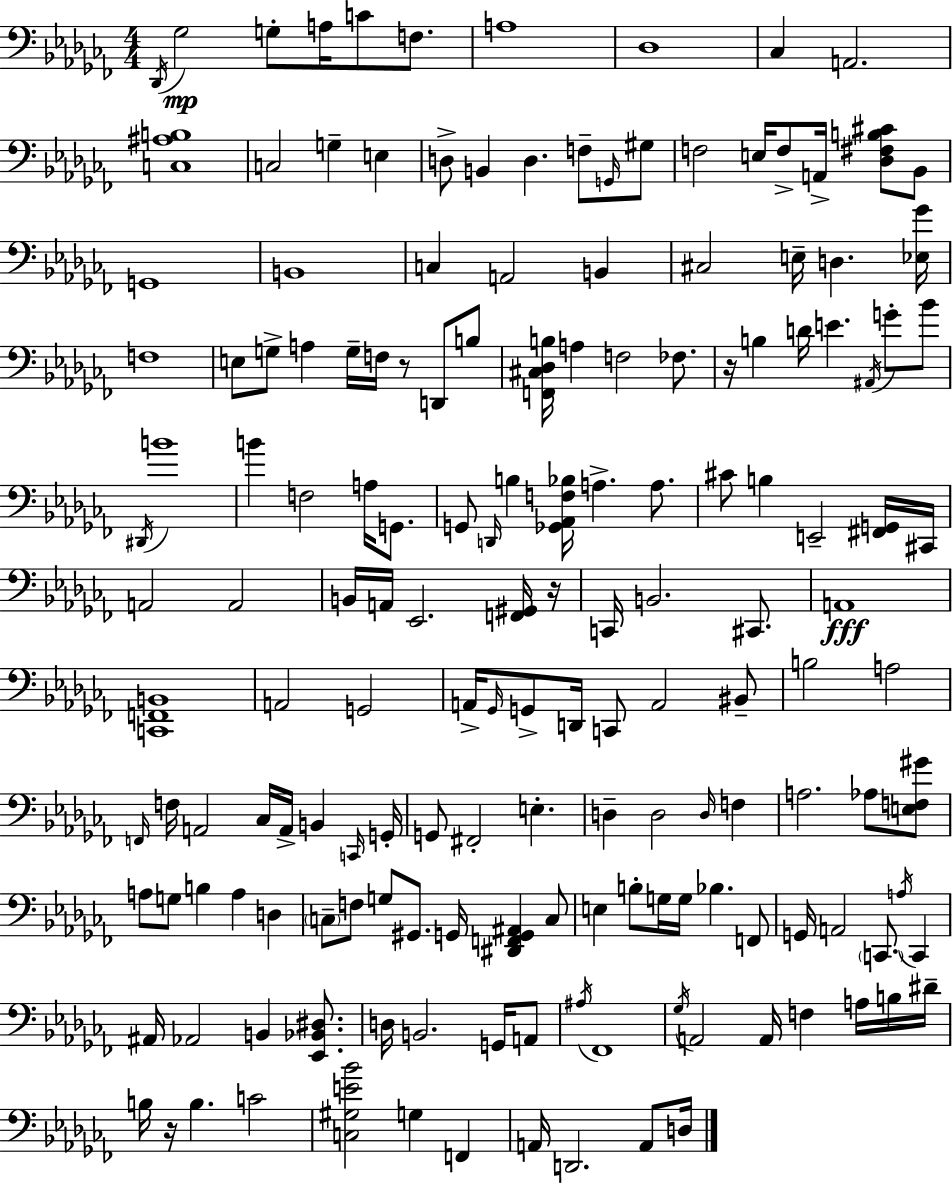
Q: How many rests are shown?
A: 4